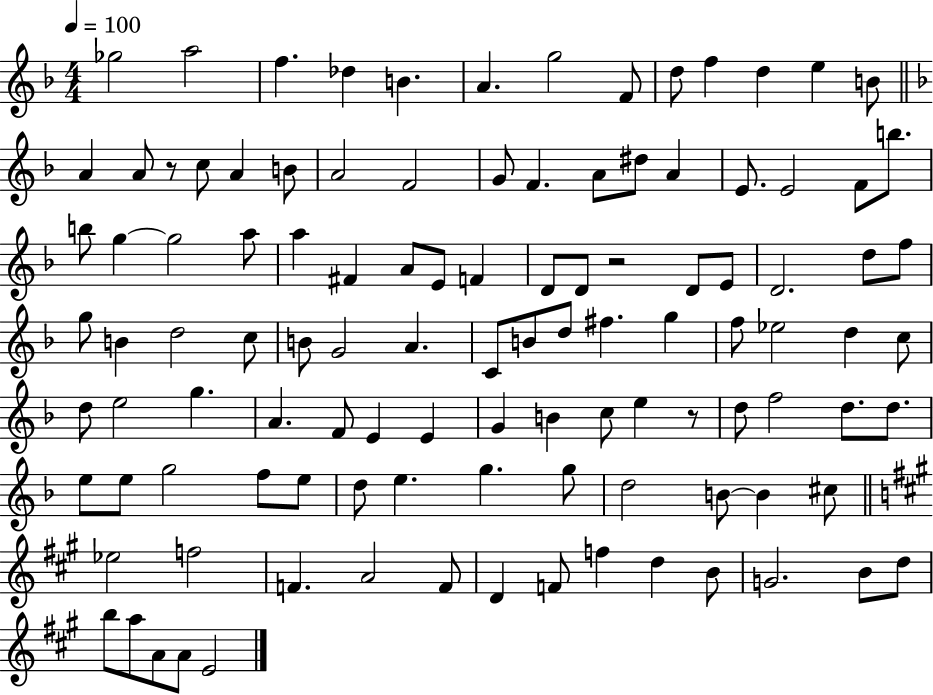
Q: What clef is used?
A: treble